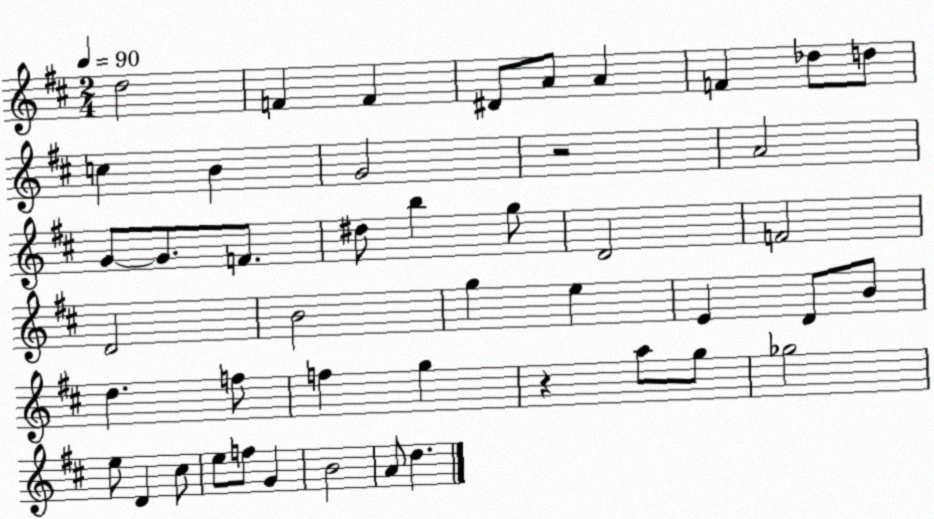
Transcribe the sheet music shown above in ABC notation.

X:1
T:
M:2/4
L:1/8
Q:1/4=90
K:D
d4 | =F2 =F2 | ^D A A2 | =F2 _d =d |
=c2 B2 | G4 | z4 | A4 |
G- G3/2 =F3/2 | ^d b2 g | D4 | =F4 |
D4 | B4 | g2 e2 | E2 D B |
d3 =f | =f2 g2 | z2 a g | _g4 |
e D2 c | e =f G2 | B4 | A d3 |]